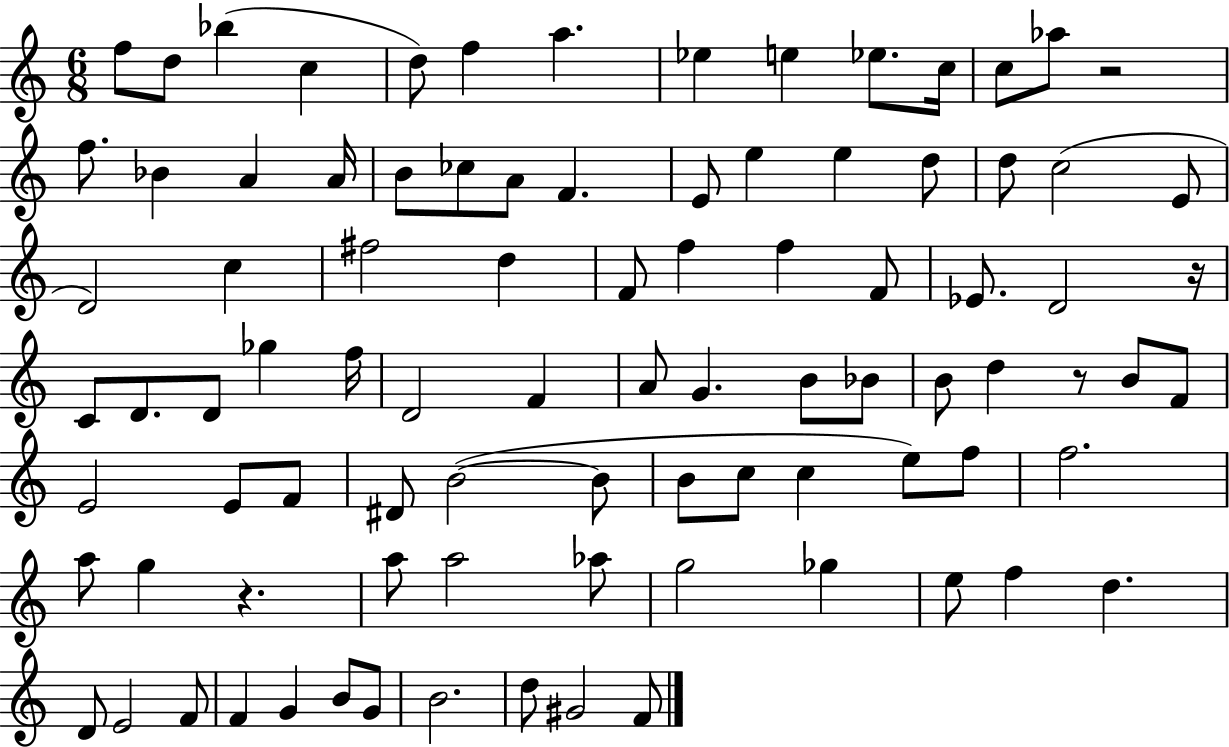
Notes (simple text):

F5/e D5/e Bb5/q C5/q D5/e F5/q A5/q. Eb5/q E5/q Eb5/e. C5/s C5/e Ab5/e R/h F5/e. Bb4/q A4/q A4/s B4/e Cb5/e A4/e F4/q. E4/e E5/q E5/q D5/e D5/e C5/h E4/e D4/h C5/q F#5/h D5/q F4/e F5/q F5/q F4/e Eb4/e. D4/h R/s C4/e D4/e. D4/e Gb5/q F5/s D4/h F4/q A4/e G4/q. B4/e Bb4/e B4/e D5/q R/e B4/e F4/e E4/h E4/e F4/e D#4/e B4/h B4/e B4/e C5/e C5/q E5/e F5/e F5/h. A5/e G5/q R/q. A5/e A5/h Ab5/e G5/h Gb5/q E5/e F5/q D5/q. D4/e E4/h F4/e F4/q G4/q B4/e G4/e B4/h. D5/e G#4/h F4/e